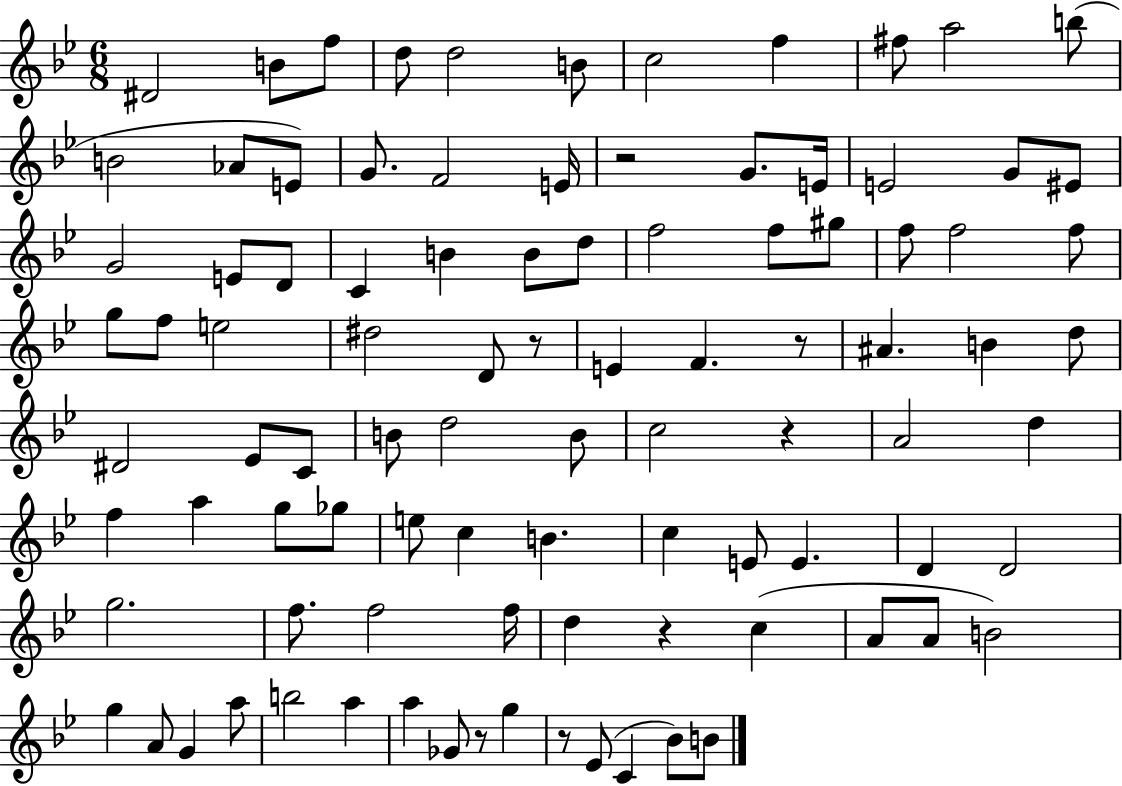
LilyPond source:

{
  \clef treble
  \numericTimeSignature
  \time 6/8
  \key bes \major
  dis'2 b'8 f''8 | d''8 d''2 b'8 | c''2 f''4 | fis''8 a''2 b''8( | \break b'2 aes'8 e'8) | g'8. f'2 e'16 | r2 g'8. e'16 | e'2 g'8 eis'8 | \break g'2 e'8 d'8 | c'4 b'4 b'8 d''8 | f''2 f''8 gis''8 | f''8 f''2 f''8 | \break g''8 f''8 e''2 | dis''2 d'8 r8 | e'4 f'4. r8 | ais'4. b'4 d''8 | \break dis'2 ees'8 c'8 | b'8 d''2 b'8 | c''2 r4 | a'2 d''4 | \break f''4 a''4 g''8 ges''8 | e''8 c''4 b'4. | c''4 e'8 e'4. | d'4 d'2 | \break g''2. | f''8. f''2 f''16 | d''4 r4 c''4( | a'8 a'8 b'2) | \break g''4 a'8 g'4 a''8 | b''2 a''4 | a''4 ges'8 r8 g''4 | r8 ees'8( c'4 bes'8) b'8 | \break \bar "|."
}